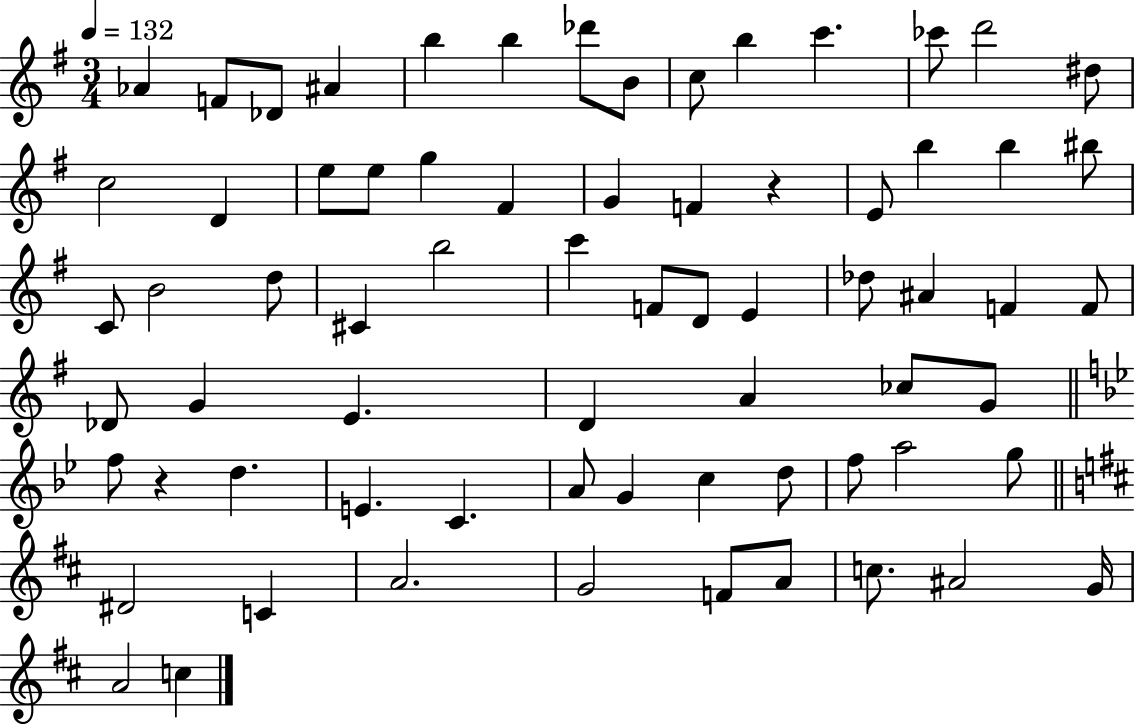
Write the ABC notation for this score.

X:1
T:
M:3/4
L:1/8
Q:1/4=132
K:G
_A2 =F _D ^A2 | b2 b2 _d' B | c b2 c'3 | _c' d'4 ^d |
c4 D2 | e e g2 F2 | G2 =F2 z2 | E b2 b2 ^b |
C B4 d | ^C2 b4 | c'2 =F D E2 | _d ^A2 =F2 =F |
_D G2 E3 | D2 A2 _c G ||
K:Bb
f z2 d3 | =E3 C3 | A G2 c2 d | f a4 g ||
K:D
^D4 =C2 | A6 | G4 =F A | =c3/2 ^A4 G/2 |
A4 =c2 |]